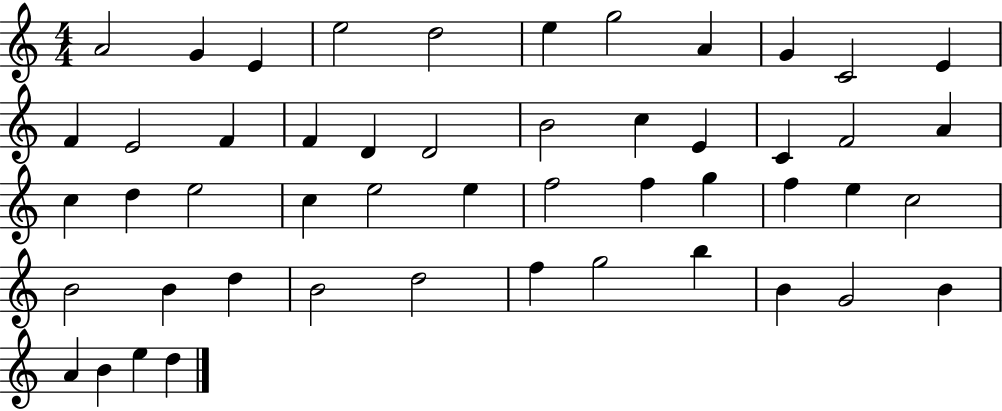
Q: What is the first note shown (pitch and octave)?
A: A4